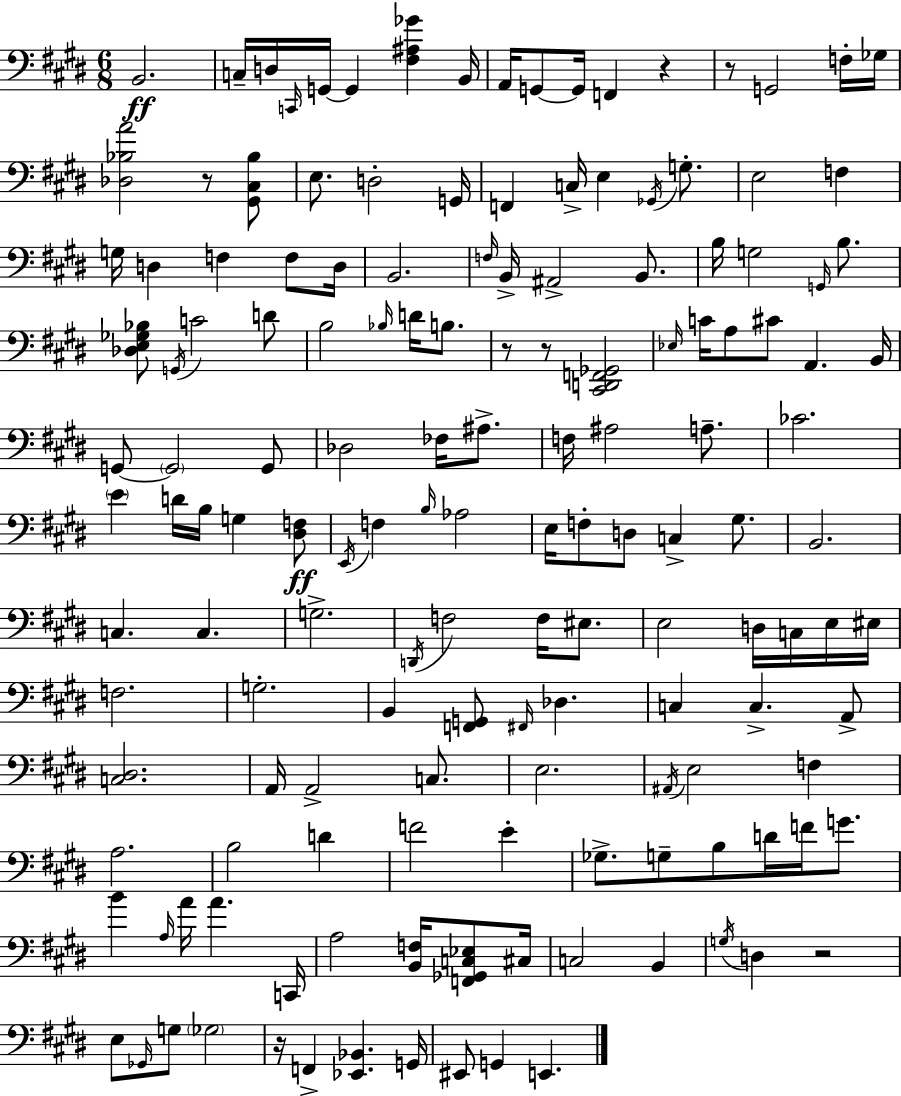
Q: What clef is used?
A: bass